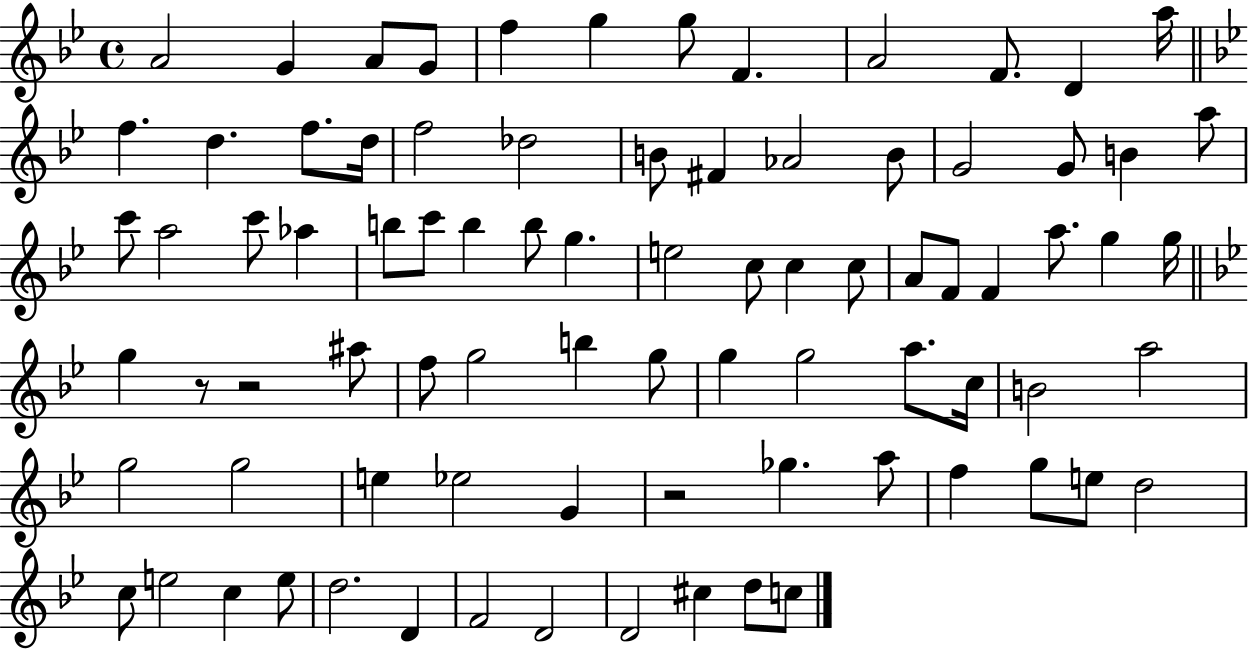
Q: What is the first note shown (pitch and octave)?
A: A4